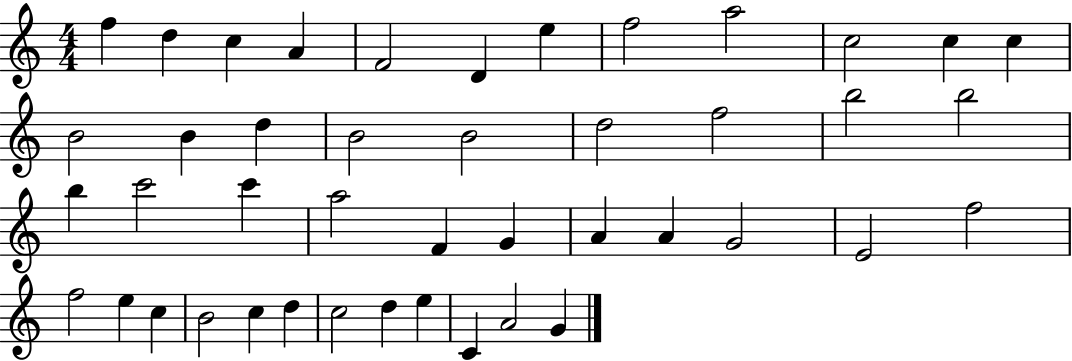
F5/q D5/q C5/q A4/q F4/h D4/q E5/q F5/h A5/h C5/h C5/q C5/q B4/h B4/q D5/q B4/h B4/h D5/h F5/h B5/h B5/h B5/q C6/h C6/q A5/h F4/q G4/q A4/q A4/q G4/h E4/h F5/h F5/h E5/q C5/q B4/h C5/q D5/q C5/h D5/q E5/q C4/q A4/h G4/q